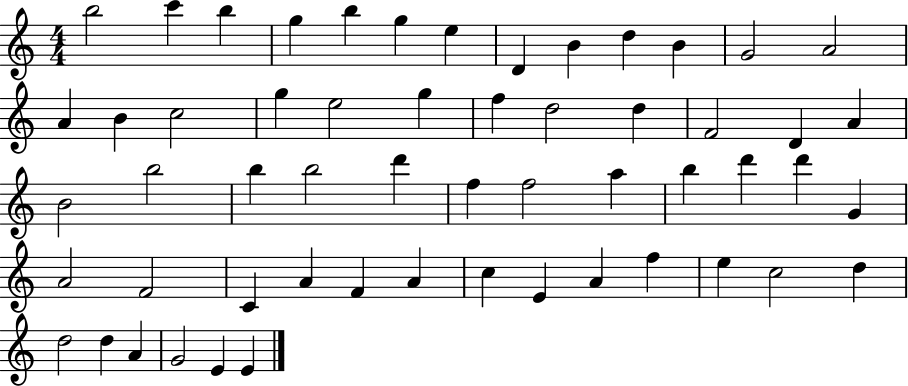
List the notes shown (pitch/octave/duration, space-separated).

B5/h C6/q B5/q G5/q B5/q G5/q E5/q D4/q B4/q D5/q B4/q G4/h A4/h A4/q B4/q C5/h G5/q E5/h G5/q F5/q D5/h D5/q F4/h D4/q A4/q B4/h B5/h B5/q B5/h D6/q F5/q F5/h A5/q B5/q D6/q D6/q G4/q A4/h F4/h C4/q A4/q F4/q A4/q C5/q E4/q A4/q F5/q E5/q C5/h D5/q D5/h D5/q A4/q G4/h E4/q E4/q